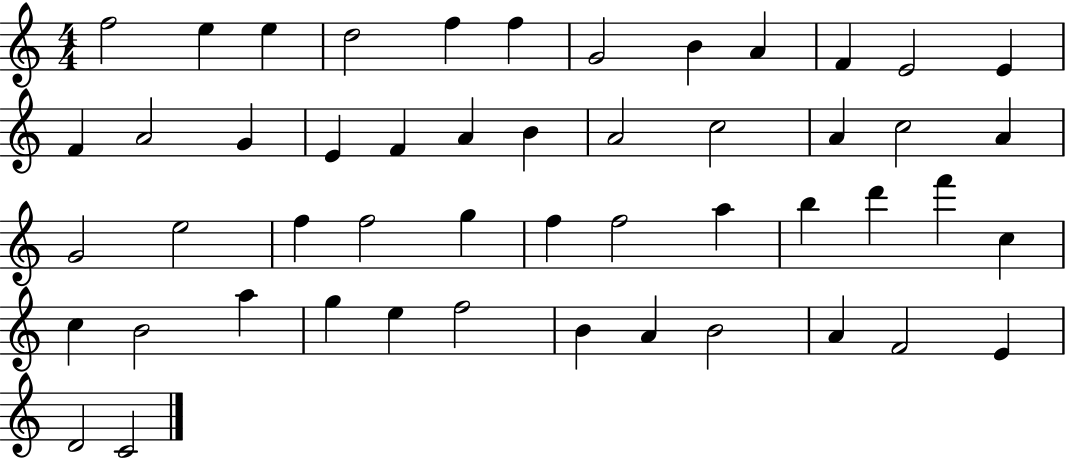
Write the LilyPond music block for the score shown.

{
  \clef treble
  \numericTimeSignature
  \time 4/4
  \key c \major
  f''2 e''4 e''4 | d''2 f''4 f''4 | g'2 b'4 a'4 | f'4 e'2 e'4 | \break f'4 a'2 g'4 | e'4 f'4 a'4 b'4 | a'2 c''2 | a'4 c''2 a'4 | \break g'2 e''2 | f''4 f''2 g''4 | f''4 f''2 a''4 | b''4 d'''4 f'''4 c''4 | \break c''4 b'2 a''4 | g''4 e''4 f''2 | b'4 a'4 b'2 | a'4 f'2 e'4 | \break d'2 c'2 | \bar "|."
}